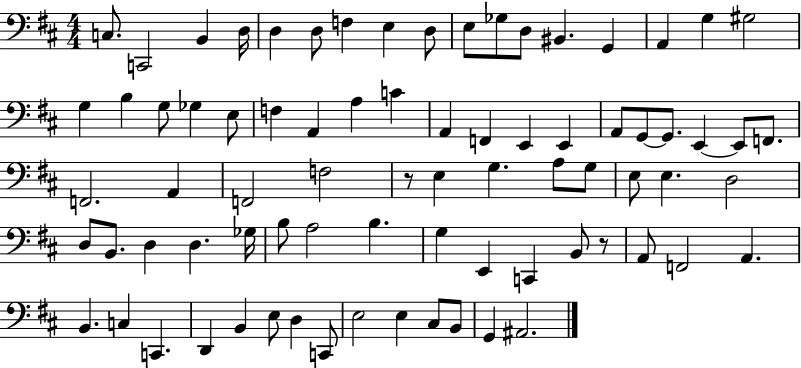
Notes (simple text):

C3/e. C2/h B2/q D3/s D3/q D3/e F3/q E3/q D3/e E3/e Gb3/e D3/e B#2/q. G2/q A2/q G3/q G#3/h G3/q B3/q G3/e Gb3/q E3/e F3/q A2/q A3/q C4/q A2/q F2/q E2/q E2/q A2/e G2/e G2/e. E2/q E2/e F2/e. F2/h. A2/q F2/h F3/h R/e E3/q G3/q. A3/e G3/e E3/e E3/q. D3/h D3/e B2/e. D3/q D3/q. Gb3/s B3/e A3/h B3/q. G3/q E2/q C2/q B2/e R/e A2/e F2/h A2/q. B2/q. C3/q C2/q. D2/q B2/q E3/e D3/q C2/e E3/h E3/q C#3/e B2/e G2/q A#2/h.